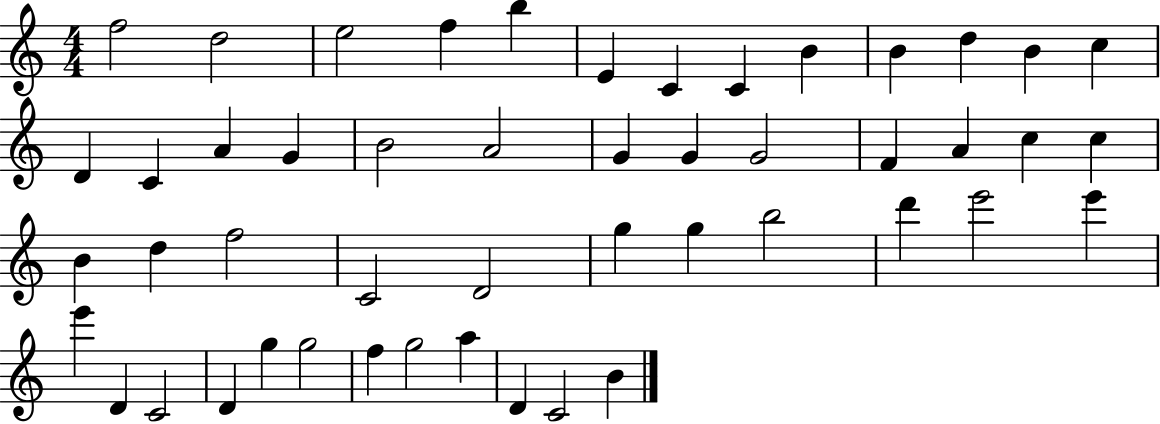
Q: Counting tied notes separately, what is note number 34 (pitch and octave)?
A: B5